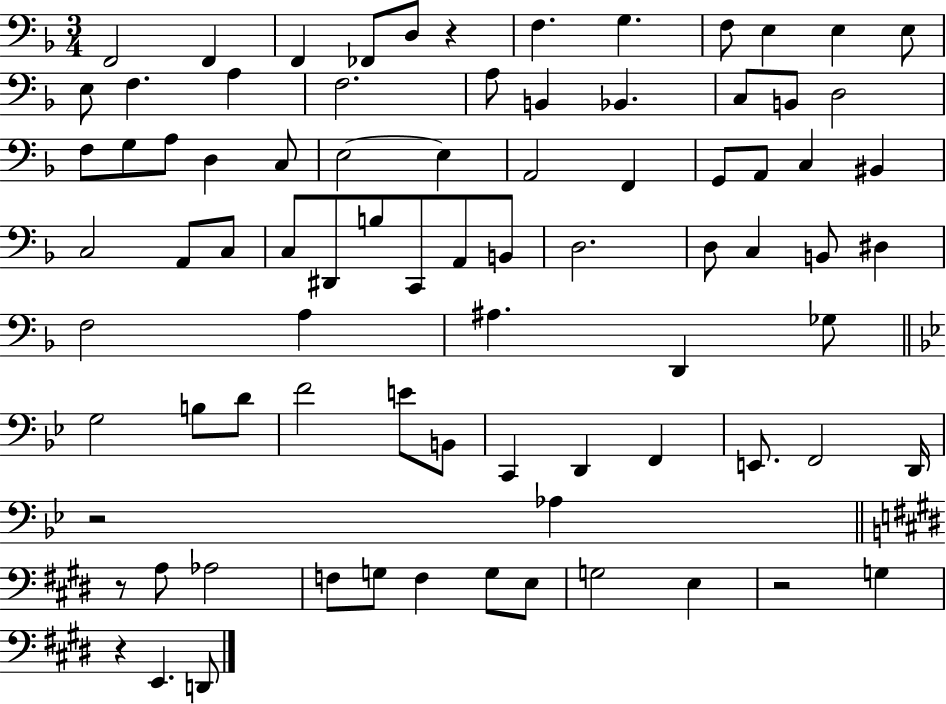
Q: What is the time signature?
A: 3/4